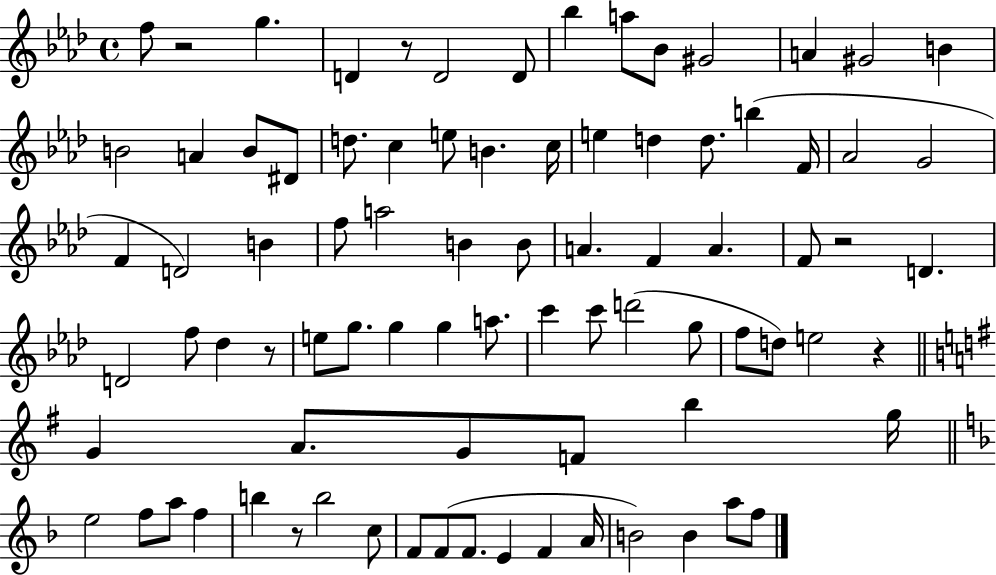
{
  \clef treble
  \time 4/4
  \defaultTimeSignature
  \key aes \major
  f''8 r2 g''4. | d'4 r8 d'2 d'8 | bes''4 a''8 bes'8 gis'2 | a'4 gis'2 b'4 | \break b'2 a'4 b'8 dis'8 | d''8. c''4 e''8 b'4. c''16 | e''4 d''4 d''8. b''4( f'16 | aes'2 g'2 | \break f'4 d'2) b'4 | f''8 a''2 b'4 b'8 | a'4. f'4 a'4. | f'8 r2 d'4. | \break d'2 f''8 des''4 r8 | e''8 g''8. g''4 g''4 a''8. | c'''4 c'''8 d'''2( g''8 | f''8 d''8) e''2 r4 | \break \bar "||" \break \key e \minor g'4 a'8. g'8 f'8 b''4 g''16 | \bar "||" \break \key f \major e''2 f''8 a''8 f''4 | b''4 r8 b''2 c''8 | f'8 f'8( f'8. e'4 f'4 a'16 | b'2) b'4 a''8 f''8 | \break \bar "|."
}